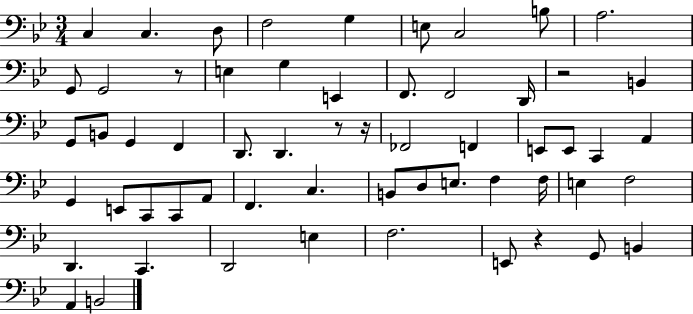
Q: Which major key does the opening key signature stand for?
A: Bb major